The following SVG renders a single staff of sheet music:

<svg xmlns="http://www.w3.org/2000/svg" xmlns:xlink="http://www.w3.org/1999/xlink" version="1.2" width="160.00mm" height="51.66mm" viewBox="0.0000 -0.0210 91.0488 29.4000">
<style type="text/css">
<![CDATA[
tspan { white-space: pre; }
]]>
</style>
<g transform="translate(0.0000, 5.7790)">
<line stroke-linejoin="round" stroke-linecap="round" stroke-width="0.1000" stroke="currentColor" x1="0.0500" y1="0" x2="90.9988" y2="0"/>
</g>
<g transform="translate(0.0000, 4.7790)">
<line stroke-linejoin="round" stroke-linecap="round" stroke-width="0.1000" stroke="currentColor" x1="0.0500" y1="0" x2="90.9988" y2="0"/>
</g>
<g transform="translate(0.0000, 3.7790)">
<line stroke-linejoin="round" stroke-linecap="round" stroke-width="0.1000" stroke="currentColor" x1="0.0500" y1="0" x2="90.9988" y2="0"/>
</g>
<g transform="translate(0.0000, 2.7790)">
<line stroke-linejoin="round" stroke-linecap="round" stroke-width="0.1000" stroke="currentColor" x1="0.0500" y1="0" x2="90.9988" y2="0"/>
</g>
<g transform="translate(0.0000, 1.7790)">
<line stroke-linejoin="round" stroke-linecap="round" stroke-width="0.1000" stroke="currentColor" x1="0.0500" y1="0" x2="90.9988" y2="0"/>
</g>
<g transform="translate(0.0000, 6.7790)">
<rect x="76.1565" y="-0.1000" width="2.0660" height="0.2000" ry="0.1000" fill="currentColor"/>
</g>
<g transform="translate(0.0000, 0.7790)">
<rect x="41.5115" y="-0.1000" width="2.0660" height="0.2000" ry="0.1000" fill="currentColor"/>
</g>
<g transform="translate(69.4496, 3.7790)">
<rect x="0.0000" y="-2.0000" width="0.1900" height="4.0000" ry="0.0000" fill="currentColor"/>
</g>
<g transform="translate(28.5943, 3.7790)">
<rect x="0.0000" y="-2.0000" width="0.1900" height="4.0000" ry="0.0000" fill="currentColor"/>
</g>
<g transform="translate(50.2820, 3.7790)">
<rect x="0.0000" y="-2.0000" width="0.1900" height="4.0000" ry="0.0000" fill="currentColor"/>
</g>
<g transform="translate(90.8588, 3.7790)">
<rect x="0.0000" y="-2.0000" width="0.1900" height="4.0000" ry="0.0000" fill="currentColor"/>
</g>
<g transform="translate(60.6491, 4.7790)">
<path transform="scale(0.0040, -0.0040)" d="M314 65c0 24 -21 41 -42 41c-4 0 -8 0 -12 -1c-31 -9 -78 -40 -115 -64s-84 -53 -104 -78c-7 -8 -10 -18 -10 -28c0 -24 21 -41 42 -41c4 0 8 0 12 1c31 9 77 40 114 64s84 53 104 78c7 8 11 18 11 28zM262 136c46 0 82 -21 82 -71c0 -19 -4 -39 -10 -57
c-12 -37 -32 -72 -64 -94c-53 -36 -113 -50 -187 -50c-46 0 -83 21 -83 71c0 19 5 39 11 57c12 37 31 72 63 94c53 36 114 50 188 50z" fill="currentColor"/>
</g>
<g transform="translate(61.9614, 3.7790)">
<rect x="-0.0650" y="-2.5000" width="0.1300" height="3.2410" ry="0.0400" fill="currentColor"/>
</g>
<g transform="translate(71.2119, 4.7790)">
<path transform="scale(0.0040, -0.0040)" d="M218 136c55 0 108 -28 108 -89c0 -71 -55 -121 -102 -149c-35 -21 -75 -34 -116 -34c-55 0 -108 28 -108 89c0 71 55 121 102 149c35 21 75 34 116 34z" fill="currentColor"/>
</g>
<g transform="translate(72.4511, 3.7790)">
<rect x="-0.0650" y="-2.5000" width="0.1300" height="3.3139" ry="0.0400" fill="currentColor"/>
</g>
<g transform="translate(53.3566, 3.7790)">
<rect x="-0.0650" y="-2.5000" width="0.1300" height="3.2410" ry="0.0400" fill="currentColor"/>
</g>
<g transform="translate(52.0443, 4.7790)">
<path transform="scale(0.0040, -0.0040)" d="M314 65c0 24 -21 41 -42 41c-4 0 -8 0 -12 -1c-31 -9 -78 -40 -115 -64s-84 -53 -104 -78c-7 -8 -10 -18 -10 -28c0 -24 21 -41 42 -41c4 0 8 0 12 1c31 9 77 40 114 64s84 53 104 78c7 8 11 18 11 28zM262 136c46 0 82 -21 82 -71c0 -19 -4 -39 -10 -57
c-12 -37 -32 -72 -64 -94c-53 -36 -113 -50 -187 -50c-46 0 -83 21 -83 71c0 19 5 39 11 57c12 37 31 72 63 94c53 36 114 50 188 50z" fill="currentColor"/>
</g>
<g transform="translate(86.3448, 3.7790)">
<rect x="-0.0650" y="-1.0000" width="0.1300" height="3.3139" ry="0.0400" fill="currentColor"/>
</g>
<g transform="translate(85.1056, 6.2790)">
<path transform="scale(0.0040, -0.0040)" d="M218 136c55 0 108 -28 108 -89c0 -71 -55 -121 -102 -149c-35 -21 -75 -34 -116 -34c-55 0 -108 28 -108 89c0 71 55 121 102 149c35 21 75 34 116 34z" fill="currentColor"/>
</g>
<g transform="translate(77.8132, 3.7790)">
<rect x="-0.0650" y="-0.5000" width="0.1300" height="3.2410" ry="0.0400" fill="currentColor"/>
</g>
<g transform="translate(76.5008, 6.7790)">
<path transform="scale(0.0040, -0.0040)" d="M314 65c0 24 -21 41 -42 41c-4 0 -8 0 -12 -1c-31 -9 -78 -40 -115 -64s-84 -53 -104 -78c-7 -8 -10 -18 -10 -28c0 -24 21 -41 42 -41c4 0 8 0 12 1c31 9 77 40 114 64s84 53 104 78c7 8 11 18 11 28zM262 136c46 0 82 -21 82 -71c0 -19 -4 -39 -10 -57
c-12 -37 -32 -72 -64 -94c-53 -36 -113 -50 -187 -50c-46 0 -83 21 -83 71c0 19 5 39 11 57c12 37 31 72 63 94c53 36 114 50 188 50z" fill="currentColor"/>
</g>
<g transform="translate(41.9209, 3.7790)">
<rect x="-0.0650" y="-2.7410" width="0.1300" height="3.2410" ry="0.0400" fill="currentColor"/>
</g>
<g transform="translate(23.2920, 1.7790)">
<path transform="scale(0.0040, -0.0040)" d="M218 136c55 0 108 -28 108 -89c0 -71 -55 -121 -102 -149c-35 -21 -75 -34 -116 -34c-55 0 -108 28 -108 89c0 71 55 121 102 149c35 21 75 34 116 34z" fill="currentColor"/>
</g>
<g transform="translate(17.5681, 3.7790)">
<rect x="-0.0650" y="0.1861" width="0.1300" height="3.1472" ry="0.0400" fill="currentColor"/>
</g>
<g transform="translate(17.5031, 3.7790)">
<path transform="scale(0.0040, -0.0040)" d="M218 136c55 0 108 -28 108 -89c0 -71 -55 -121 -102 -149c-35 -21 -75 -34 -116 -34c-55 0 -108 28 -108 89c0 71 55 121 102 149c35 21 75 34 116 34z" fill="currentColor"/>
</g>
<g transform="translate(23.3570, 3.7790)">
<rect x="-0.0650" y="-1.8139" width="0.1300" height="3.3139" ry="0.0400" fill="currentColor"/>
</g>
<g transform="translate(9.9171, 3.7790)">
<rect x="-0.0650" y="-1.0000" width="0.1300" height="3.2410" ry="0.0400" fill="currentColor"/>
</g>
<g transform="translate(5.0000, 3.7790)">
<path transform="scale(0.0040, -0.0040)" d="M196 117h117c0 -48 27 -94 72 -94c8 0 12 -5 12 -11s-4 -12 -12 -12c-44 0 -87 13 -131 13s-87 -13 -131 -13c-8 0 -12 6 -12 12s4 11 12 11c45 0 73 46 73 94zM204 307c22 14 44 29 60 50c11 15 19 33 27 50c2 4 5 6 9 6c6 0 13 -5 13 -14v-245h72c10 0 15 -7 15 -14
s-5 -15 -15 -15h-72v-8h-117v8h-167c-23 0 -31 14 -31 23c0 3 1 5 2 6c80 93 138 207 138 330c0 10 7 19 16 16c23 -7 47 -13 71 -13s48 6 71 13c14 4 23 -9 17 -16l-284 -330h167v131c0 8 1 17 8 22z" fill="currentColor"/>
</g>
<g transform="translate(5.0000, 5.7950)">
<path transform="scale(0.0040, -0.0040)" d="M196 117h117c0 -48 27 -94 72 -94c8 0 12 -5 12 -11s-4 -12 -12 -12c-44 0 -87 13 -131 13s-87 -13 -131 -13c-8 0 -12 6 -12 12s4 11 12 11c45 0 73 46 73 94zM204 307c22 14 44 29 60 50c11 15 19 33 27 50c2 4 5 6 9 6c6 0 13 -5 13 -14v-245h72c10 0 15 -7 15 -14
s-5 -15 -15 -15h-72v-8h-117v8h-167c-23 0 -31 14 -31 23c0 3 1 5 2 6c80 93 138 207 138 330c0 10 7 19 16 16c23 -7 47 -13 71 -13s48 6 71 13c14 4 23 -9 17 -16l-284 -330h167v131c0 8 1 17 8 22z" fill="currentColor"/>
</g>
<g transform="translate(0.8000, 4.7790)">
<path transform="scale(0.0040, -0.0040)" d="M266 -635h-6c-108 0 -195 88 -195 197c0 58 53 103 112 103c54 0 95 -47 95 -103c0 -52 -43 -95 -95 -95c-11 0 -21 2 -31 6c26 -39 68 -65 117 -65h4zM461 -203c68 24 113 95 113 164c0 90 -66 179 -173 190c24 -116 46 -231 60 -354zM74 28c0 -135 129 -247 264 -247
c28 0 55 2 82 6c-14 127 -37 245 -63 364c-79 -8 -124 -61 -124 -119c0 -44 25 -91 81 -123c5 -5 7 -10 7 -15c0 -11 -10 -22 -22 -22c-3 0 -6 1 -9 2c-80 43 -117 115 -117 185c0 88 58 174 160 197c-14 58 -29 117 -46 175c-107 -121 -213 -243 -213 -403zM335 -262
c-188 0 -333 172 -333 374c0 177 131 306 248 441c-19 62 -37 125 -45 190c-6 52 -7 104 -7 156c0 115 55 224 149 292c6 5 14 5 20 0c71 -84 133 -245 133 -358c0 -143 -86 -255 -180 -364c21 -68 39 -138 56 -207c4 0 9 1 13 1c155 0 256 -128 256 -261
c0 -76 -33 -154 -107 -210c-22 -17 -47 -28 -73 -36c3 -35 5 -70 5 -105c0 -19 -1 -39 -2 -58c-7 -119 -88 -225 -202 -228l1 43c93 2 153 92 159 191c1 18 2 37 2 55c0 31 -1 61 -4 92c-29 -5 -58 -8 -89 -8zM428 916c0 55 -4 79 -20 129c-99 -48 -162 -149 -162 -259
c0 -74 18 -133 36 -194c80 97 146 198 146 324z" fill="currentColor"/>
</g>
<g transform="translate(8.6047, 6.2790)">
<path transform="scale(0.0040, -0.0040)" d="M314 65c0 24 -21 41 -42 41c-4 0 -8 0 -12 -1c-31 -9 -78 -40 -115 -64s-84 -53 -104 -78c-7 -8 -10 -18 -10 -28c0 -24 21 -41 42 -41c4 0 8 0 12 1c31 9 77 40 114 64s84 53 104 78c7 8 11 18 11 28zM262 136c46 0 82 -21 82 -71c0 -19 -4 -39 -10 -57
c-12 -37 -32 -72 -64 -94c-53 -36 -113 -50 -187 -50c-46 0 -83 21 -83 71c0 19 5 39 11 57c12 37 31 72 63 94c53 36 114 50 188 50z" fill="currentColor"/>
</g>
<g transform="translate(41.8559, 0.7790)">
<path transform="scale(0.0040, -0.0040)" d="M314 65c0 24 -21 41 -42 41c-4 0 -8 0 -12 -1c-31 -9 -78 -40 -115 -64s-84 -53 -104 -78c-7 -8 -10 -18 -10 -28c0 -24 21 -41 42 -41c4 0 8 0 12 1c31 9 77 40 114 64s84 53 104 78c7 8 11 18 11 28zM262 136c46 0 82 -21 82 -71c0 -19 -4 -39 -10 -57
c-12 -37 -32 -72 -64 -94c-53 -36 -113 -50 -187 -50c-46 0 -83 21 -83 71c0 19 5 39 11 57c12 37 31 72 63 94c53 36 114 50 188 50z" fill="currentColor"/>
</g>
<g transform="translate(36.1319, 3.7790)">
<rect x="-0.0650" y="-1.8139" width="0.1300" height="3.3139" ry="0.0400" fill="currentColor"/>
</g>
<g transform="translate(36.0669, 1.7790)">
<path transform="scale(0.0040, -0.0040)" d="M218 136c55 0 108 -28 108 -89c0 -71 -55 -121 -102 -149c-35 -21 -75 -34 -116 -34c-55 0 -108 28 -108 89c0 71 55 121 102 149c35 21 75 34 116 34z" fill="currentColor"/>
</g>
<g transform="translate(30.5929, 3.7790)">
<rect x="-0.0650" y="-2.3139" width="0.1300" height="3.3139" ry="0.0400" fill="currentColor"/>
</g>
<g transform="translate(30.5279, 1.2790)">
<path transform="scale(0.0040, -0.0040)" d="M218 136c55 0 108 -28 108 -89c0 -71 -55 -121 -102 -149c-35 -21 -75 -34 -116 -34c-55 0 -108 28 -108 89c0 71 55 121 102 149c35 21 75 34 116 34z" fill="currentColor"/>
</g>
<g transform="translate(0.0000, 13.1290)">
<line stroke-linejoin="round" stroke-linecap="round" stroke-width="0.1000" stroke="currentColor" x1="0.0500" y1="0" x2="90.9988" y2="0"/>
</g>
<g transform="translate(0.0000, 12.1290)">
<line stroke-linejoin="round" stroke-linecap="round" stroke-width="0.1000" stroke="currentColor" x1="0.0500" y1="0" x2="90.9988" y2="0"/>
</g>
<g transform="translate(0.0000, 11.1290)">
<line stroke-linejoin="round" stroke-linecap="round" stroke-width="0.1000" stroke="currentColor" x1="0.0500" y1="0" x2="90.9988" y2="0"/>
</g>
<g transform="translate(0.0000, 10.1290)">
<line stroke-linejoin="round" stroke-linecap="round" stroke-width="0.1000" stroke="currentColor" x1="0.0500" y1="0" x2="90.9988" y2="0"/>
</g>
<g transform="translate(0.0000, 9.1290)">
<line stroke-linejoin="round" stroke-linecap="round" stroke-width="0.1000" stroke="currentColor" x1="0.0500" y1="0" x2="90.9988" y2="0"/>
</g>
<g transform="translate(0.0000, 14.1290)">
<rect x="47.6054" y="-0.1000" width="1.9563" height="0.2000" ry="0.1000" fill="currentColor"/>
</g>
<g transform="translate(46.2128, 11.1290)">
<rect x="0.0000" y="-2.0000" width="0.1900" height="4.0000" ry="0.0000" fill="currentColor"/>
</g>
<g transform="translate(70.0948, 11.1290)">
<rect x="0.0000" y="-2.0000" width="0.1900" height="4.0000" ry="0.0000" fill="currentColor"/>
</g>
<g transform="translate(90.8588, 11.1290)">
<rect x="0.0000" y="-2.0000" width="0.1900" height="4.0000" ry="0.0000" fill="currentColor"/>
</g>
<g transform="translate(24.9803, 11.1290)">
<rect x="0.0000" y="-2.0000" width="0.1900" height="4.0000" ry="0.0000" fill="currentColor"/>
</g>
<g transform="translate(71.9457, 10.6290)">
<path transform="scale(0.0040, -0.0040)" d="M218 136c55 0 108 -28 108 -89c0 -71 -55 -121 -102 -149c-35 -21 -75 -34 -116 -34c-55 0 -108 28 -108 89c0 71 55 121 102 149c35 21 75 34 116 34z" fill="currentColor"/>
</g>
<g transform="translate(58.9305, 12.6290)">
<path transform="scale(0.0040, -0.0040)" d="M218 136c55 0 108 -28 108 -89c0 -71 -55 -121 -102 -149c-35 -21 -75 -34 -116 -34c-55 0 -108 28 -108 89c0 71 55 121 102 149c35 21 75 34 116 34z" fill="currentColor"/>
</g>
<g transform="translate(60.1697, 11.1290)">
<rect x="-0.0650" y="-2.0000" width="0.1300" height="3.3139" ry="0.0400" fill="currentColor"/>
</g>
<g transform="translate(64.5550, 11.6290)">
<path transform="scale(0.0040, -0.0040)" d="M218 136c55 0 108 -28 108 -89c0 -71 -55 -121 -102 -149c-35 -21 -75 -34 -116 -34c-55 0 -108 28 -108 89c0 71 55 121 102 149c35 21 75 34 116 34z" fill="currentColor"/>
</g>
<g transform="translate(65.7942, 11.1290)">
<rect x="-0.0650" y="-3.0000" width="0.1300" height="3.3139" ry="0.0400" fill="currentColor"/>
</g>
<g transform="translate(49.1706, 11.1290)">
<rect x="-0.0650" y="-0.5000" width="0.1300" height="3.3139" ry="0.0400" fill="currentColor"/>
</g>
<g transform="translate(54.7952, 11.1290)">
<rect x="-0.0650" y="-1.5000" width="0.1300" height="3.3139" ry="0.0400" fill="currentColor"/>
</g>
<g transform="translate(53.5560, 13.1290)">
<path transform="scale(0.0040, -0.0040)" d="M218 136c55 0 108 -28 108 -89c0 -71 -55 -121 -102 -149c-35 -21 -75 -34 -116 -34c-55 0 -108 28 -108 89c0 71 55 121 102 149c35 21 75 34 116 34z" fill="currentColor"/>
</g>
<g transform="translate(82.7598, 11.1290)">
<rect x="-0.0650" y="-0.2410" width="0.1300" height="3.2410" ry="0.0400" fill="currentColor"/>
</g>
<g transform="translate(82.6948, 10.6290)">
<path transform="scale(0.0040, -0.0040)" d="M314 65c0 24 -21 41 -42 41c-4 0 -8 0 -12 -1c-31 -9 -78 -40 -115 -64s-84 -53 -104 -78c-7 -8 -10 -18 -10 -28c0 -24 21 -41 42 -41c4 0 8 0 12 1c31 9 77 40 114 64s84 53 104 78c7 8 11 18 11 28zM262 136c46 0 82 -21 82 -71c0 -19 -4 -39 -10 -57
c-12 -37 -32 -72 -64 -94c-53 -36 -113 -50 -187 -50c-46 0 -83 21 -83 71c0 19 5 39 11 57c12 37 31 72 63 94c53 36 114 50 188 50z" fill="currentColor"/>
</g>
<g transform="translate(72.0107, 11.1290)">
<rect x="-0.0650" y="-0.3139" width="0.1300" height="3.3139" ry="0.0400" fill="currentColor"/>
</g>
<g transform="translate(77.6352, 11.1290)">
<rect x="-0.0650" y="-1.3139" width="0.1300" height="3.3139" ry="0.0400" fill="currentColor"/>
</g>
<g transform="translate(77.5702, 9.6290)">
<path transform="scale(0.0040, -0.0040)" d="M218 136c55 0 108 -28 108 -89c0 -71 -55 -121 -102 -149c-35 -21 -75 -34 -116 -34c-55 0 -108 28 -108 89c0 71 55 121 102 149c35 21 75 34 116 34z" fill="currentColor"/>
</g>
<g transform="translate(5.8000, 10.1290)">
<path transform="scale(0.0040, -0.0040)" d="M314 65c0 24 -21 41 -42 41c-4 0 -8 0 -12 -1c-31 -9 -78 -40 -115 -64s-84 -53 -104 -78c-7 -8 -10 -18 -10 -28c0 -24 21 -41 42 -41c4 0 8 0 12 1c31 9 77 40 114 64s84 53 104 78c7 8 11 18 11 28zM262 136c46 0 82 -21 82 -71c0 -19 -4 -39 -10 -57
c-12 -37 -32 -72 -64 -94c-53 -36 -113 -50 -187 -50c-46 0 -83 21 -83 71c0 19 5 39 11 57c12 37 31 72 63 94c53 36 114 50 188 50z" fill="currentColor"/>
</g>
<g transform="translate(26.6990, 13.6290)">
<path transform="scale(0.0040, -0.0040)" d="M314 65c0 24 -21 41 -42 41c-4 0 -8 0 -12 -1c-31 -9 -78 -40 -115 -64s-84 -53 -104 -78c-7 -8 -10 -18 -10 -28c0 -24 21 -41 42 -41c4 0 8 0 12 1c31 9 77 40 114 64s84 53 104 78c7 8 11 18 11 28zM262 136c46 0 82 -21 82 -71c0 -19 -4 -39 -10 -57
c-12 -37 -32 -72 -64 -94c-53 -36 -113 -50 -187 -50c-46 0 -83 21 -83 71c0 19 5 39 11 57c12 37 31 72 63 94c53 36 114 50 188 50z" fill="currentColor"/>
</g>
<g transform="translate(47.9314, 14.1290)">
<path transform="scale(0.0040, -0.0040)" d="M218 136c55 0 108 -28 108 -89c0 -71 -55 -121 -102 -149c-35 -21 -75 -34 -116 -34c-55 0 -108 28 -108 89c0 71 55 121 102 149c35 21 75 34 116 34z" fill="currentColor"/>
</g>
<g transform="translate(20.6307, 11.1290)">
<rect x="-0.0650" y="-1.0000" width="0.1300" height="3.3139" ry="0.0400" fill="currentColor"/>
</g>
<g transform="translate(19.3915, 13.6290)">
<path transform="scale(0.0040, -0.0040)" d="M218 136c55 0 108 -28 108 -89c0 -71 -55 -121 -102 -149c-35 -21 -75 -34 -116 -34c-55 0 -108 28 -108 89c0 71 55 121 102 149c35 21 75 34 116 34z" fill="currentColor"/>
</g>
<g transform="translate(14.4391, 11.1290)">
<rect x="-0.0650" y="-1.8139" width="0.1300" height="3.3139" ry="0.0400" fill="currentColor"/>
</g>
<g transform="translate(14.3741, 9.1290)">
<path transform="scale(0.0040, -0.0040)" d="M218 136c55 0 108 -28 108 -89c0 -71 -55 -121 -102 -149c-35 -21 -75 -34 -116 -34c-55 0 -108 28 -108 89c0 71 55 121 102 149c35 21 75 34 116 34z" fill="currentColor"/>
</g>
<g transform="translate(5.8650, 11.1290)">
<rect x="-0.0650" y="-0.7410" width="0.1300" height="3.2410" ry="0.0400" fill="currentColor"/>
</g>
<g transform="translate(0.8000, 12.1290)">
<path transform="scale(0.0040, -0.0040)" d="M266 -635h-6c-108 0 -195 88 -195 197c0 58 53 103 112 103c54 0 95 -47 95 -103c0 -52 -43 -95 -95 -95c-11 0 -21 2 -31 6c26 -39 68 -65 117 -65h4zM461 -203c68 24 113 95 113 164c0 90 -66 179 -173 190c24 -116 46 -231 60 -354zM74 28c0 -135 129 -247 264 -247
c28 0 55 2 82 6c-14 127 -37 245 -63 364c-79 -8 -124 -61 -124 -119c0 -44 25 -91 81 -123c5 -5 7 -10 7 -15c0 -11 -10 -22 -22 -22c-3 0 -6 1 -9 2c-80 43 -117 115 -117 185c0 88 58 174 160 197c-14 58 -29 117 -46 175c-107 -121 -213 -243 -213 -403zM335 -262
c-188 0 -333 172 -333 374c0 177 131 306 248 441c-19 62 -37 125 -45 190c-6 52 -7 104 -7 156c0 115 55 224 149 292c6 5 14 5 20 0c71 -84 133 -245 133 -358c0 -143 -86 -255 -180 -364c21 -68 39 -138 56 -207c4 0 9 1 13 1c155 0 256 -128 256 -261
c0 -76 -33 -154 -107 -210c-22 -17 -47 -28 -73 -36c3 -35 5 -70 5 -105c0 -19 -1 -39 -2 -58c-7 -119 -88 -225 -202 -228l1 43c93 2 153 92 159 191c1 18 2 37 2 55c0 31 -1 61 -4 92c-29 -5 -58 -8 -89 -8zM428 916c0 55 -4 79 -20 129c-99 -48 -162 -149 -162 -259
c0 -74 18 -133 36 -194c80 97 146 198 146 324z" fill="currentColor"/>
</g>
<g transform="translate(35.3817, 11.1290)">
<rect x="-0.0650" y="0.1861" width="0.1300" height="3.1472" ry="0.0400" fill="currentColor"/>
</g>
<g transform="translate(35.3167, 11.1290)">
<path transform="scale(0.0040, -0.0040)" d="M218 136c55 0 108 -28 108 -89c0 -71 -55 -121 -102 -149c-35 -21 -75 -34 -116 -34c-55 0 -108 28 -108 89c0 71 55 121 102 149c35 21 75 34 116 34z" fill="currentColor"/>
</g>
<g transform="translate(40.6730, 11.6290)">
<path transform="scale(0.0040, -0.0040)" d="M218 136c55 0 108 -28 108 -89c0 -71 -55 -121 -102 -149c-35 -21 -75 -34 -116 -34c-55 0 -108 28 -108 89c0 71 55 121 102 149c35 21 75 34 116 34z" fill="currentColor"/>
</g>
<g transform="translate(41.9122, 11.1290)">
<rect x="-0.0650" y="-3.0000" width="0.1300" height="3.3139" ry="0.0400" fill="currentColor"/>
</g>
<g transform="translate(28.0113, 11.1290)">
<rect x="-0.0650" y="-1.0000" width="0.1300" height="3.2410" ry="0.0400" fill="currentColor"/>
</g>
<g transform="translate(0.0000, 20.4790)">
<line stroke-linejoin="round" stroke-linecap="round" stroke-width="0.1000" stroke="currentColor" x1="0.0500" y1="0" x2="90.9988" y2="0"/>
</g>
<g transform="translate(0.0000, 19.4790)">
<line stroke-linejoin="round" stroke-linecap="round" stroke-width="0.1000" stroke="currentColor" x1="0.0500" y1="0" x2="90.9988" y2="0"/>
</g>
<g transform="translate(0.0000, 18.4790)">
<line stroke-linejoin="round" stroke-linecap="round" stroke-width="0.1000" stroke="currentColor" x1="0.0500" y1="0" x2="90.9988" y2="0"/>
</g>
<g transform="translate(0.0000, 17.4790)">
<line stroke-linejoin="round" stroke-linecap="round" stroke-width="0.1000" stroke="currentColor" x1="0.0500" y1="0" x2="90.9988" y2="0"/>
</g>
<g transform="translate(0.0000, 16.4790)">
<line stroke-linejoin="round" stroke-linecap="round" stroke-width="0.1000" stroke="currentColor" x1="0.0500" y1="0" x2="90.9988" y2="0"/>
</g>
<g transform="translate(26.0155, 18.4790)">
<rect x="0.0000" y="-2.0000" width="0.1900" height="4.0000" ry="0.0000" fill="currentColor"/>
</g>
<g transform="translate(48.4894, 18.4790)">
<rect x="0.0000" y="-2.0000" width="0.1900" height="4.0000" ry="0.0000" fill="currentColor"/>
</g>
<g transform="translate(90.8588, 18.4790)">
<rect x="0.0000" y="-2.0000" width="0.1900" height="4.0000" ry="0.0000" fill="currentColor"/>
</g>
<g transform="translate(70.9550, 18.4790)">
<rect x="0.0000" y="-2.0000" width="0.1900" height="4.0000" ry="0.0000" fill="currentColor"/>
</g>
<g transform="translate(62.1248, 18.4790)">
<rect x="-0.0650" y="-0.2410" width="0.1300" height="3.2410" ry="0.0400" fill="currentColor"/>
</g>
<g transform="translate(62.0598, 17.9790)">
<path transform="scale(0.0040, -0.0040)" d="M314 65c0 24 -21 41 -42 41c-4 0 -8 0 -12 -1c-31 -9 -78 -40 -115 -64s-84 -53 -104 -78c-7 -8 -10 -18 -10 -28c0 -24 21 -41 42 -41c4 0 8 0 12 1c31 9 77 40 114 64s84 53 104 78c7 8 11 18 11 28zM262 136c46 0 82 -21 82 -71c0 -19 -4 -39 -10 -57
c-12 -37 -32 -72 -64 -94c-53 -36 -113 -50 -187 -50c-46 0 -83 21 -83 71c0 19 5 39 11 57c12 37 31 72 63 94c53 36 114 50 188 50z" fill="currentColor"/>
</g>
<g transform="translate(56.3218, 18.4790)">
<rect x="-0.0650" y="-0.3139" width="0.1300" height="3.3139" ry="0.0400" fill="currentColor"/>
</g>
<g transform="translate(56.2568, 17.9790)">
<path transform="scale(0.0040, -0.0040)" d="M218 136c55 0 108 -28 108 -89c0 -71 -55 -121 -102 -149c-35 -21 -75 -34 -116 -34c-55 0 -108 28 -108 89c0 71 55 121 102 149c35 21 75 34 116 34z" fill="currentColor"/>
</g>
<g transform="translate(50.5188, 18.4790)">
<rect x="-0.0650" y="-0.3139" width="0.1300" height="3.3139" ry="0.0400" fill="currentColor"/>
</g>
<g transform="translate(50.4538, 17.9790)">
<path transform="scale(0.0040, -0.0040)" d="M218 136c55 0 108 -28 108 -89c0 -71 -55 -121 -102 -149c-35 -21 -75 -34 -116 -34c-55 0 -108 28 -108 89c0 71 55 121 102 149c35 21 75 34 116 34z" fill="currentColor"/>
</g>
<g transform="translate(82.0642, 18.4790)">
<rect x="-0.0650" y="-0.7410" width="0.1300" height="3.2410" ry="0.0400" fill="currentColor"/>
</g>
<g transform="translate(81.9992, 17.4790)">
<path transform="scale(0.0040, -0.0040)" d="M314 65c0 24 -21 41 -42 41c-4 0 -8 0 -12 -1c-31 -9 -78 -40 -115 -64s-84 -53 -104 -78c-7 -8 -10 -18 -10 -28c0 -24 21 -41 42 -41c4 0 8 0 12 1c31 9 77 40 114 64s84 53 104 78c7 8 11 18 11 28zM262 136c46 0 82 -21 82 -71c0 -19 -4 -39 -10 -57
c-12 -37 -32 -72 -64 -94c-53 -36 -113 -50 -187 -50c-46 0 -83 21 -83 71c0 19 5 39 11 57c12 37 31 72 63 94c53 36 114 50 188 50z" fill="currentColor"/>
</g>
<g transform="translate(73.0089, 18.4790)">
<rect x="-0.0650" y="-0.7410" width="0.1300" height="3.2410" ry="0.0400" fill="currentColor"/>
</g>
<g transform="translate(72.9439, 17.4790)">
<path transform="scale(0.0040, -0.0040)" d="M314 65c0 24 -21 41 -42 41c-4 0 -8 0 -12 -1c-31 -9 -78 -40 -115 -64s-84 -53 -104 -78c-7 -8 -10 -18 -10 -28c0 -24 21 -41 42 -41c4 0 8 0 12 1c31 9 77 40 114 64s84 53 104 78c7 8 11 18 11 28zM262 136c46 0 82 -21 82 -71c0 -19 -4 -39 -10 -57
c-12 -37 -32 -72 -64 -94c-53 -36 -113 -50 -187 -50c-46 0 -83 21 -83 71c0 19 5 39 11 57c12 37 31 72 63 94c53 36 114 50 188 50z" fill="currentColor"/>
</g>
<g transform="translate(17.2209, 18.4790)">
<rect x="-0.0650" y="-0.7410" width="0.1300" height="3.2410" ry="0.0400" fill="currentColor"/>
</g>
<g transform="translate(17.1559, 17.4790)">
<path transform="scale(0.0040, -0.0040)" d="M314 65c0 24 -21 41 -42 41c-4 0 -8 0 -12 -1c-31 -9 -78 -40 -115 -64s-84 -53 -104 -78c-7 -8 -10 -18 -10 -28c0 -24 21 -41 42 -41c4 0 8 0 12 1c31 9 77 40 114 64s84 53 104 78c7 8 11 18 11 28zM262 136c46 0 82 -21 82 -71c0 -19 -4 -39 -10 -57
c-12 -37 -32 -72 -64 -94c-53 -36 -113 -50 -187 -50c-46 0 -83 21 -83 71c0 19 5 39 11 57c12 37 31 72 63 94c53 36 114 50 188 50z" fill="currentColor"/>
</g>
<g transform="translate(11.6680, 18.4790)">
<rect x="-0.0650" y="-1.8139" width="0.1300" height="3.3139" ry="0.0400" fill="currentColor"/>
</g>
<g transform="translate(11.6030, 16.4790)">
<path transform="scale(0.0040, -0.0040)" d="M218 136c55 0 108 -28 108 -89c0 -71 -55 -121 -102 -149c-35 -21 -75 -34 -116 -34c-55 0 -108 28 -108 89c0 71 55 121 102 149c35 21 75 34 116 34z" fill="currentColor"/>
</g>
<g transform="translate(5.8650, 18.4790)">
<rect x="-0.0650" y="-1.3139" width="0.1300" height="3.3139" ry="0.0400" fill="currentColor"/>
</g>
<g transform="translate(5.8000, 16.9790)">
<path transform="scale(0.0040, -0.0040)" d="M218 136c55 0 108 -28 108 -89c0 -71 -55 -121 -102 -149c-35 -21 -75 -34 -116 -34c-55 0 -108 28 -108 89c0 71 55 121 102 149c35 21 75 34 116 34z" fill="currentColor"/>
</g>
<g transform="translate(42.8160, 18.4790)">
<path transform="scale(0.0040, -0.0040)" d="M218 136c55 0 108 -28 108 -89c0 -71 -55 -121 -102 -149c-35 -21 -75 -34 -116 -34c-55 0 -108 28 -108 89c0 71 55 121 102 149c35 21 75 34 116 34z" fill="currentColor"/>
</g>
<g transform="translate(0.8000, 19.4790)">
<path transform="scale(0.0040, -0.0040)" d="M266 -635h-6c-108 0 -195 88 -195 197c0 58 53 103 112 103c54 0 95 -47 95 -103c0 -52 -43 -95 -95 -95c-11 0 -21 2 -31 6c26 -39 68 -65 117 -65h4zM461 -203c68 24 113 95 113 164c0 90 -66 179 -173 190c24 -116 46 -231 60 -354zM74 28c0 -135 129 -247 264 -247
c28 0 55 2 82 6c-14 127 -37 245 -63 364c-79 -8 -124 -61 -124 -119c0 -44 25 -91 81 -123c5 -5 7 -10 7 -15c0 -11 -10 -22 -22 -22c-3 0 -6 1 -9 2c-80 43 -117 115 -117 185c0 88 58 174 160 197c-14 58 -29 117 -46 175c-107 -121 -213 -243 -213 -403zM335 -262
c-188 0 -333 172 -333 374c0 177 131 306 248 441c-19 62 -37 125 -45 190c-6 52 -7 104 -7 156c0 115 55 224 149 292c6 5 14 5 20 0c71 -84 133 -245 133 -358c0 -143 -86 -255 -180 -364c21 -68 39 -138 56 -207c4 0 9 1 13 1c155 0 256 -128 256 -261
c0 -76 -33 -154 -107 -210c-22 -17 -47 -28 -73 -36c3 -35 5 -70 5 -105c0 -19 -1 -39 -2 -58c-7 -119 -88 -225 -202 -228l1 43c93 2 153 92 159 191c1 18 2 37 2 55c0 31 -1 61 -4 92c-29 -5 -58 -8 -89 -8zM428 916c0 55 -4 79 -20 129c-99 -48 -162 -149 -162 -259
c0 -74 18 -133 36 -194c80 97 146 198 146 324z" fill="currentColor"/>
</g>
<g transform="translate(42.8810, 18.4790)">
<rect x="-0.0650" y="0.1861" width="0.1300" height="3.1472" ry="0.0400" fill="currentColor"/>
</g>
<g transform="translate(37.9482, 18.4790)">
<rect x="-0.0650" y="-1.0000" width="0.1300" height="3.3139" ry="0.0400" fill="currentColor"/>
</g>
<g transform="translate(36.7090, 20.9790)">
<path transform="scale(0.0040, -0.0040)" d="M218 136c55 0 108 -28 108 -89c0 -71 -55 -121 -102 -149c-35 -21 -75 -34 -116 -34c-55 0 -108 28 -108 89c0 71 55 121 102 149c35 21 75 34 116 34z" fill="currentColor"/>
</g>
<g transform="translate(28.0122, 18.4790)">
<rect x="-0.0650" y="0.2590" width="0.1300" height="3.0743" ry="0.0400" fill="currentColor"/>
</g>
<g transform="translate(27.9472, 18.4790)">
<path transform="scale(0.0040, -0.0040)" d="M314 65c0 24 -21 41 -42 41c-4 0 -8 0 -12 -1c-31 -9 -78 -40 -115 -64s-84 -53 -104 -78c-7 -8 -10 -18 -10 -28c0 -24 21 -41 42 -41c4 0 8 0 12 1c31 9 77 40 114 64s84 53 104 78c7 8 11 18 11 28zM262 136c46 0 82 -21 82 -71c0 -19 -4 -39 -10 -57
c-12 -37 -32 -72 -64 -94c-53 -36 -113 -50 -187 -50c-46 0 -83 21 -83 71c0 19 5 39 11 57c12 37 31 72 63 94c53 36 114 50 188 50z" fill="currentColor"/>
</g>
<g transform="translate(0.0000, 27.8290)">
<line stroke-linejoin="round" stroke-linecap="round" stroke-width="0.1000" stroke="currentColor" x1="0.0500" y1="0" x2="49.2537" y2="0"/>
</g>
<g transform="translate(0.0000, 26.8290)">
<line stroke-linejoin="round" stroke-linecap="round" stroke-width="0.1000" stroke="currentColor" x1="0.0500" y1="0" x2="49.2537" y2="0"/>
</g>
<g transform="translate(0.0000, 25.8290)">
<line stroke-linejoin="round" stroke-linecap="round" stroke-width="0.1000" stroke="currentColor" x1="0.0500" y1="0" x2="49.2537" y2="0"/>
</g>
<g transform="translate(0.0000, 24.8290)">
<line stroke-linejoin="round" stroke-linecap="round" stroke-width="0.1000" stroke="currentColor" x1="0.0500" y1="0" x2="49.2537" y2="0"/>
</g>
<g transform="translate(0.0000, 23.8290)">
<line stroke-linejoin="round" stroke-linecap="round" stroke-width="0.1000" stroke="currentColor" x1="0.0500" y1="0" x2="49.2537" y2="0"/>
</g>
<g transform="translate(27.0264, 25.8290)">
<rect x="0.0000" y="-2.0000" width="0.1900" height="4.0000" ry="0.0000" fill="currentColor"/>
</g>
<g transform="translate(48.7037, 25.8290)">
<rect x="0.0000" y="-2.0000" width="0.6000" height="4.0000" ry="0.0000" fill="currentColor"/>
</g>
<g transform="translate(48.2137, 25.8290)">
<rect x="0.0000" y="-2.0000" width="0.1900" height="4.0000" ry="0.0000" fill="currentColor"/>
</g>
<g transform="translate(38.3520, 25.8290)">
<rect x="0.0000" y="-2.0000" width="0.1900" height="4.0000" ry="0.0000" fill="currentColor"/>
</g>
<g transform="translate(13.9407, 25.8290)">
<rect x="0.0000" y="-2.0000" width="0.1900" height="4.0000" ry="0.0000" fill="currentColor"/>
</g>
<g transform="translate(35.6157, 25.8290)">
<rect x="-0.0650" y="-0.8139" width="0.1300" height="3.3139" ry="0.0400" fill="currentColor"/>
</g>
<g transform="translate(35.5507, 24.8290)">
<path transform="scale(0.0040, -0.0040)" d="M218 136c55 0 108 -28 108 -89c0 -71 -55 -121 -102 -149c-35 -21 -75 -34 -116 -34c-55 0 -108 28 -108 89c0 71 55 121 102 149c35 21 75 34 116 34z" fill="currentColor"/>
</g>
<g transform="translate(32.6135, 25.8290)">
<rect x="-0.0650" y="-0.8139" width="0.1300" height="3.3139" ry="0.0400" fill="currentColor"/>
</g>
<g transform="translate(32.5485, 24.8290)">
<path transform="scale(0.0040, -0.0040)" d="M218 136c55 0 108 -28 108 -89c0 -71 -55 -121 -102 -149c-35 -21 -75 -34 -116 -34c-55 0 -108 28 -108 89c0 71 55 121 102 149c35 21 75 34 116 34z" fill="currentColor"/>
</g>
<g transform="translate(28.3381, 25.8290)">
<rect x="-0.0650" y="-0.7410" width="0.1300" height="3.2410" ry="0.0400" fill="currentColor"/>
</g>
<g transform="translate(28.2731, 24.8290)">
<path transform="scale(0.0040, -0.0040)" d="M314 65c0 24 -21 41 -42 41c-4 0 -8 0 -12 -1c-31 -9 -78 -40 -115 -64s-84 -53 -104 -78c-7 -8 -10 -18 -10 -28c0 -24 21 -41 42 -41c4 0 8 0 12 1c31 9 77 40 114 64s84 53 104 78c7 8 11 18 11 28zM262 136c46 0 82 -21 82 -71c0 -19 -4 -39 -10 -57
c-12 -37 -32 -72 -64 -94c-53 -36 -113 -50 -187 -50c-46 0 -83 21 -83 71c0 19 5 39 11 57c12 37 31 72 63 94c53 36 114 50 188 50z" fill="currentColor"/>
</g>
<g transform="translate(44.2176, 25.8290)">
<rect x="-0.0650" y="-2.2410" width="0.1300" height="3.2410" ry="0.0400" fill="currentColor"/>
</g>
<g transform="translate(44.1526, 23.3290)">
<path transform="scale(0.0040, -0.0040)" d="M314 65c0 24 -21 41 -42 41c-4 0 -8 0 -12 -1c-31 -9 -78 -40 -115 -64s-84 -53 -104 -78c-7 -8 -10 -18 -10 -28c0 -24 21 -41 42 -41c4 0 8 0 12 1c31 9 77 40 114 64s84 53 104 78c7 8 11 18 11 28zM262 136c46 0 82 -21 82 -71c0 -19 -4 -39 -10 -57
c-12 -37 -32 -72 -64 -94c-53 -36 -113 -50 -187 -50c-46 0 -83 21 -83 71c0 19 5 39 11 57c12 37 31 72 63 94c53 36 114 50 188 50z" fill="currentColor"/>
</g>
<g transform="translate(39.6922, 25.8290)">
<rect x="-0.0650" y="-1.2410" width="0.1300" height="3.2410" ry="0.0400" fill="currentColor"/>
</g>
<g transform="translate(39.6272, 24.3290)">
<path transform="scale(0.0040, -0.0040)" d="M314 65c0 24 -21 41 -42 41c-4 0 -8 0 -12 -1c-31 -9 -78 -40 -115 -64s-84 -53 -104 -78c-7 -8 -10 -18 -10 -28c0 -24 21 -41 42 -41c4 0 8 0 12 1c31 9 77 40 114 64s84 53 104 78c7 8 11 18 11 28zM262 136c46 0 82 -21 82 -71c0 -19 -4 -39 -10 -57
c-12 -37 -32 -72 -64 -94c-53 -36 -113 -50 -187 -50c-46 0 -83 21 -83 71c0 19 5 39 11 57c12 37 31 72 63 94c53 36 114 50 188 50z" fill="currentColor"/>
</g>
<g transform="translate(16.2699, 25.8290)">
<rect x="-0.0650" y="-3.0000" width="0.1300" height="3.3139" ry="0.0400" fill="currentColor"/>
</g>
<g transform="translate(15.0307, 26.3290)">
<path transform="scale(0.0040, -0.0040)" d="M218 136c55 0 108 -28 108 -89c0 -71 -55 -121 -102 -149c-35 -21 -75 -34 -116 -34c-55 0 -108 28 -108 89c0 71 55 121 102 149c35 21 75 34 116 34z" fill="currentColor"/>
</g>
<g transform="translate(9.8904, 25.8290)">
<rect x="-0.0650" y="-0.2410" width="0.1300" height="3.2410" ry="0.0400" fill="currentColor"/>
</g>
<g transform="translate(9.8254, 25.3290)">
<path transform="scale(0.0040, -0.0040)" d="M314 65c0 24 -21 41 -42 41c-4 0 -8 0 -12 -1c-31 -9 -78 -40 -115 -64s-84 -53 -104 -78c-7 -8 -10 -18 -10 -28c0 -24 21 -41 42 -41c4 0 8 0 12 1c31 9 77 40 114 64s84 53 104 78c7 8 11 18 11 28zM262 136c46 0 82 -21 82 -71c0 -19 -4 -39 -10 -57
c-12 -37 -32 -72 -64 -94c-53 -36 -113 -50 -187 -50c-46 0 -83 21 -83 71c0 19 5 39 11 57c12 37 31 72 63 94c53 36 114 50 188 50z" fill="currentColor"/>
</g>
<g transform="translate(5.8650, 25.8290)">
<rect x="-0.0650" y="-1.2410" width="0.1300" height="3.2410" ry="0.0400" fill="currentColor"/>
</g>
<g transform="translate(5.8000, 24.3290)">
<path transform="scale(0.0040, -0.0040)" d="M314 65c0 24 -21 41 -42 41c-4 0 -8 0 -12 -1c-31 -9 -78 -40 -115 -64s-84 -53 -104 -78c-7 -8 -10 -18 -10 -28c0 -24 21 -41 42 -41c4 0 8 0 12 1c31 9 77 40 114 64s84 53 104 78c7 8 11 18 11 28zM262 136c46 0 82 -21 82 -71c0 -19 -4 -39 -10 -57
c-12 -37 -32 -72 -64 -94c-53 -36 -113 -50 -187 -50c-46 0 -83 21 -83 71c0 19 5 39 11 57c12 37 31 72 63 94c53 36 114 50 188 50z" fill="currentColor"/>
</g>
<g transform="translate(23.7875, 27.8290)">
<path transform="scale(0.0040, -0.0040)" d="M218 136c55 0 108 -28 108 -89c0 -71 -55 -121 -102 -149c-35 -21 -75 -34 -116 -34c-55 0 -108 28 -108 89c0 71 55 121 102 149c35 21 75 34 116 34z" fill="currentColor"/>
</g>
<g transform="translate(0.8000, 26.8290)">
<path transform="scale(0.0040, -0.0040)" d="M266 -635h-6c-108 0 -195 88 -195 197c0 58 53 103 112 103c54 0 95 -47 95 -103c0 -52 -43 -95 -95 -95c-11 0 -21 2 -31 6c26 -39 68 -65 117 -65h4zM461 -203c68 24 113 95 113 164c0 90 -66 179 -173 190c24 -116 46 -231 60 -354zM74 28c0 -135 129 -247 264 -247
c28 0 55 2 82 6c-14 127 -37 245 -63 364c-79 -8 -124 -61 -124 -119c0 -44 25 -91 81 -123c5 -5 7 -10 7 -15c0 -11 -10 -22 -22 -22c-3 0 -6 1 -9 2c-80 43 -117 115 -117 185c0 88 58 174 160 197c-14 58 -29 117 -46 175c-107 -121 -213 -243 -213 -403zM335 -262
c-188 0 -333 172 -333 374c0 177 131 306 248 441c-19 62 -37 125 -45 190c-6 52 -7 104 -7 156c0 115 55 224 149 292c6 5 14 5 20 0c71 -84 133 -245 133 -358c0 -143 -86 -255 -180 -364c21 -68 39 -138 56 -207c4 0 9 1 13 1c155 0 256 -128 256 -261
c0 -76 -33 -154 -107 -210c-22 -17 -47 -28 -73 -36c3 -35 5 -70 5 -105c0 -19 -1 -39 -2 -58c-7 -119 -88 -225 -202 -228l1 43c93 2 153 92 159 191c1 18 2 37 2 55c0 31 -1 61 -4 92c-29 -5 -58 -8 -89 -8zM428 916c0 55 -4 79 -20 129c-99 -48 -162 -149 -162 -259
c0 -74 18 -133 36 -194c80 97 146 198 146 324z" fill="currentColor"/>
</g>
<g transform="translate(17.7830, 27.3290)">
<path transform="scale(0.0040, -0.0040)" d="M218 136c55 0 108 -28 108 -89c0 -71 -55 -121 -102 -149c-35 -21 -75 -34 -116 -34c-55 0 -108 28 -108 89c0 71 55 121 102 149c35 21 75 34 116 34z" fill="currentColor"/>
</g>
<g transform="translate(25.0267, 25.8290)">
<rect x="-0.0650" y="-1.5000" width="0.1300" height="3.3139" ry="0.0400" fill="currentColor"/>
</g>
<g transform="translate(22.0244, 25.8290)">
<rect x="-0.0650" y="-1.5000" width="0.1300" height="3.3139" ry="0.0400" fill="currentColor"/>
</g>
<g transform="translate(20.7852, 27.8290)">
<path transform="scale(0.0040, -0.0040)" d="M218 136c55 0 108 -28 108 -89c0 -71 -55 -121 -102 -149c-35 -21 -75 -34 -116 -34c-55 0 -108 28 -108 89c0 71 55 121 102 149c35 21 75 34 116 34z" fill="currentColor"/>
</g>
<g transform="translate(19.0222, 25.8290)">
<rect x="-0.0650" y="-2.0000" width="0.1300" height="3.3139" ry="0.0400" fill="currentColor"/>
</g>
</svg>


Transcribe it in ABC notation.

X:1
T:
M:4/4
L:1/8
K:C
D4 B2 f2 | g2 f2 a4 | G4 G4 | G2 C4 D2 |
d4 f2 D2 | D4 B2 A2 | C2 E2 F2 A2 | c2 e2 c4 |
e2 f2 d4 | B4 D2 B2 | c2 c2 c4 | d4 d4 |
e4 c4 | A2 F2 E2 E2 | d4 d2 d2 | e4 g4 |]